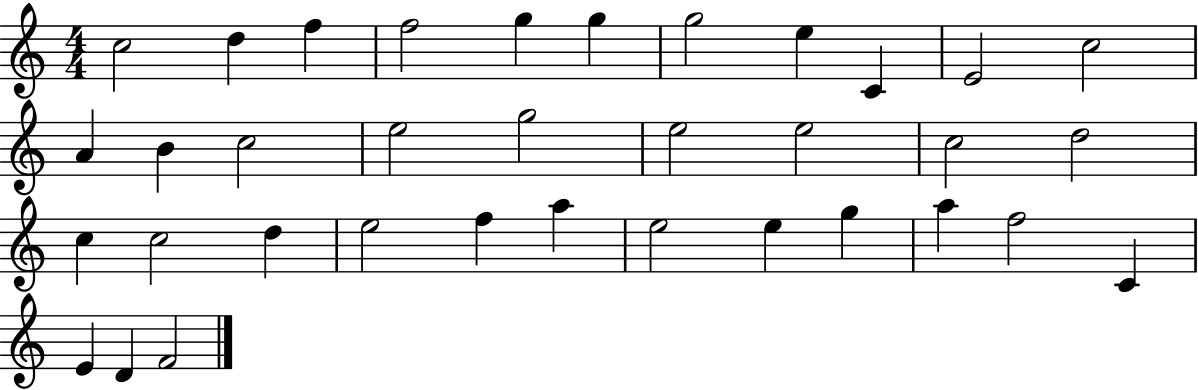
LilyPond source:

{
  \clef treble
  \numericTimeSignature
  \time 4/4
  \key c \major
  c''2 d''4 f''4 | f''2 g''4 g''4 | g''2 e''4 c'4 | e'2 c''2 | \break a'4 b'4 c''2 | e''2 g''2 | e''2 e''2 | c''2 d''2 | \break c''4 c''2 d''4 | e''2 f''4 a''4 | e''2 e''4 g''4 | a''4 f''2 c'4 | \break e'4 d'4 f'2 | \bar "|."
}